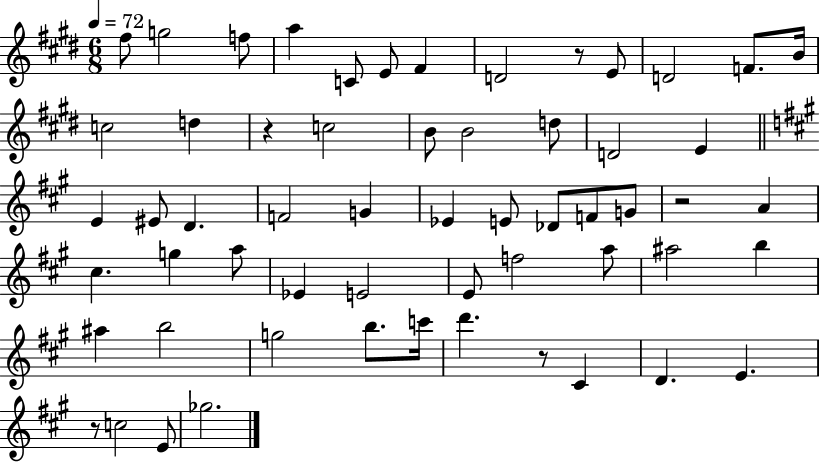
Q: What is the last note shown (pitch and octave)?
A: Gb5